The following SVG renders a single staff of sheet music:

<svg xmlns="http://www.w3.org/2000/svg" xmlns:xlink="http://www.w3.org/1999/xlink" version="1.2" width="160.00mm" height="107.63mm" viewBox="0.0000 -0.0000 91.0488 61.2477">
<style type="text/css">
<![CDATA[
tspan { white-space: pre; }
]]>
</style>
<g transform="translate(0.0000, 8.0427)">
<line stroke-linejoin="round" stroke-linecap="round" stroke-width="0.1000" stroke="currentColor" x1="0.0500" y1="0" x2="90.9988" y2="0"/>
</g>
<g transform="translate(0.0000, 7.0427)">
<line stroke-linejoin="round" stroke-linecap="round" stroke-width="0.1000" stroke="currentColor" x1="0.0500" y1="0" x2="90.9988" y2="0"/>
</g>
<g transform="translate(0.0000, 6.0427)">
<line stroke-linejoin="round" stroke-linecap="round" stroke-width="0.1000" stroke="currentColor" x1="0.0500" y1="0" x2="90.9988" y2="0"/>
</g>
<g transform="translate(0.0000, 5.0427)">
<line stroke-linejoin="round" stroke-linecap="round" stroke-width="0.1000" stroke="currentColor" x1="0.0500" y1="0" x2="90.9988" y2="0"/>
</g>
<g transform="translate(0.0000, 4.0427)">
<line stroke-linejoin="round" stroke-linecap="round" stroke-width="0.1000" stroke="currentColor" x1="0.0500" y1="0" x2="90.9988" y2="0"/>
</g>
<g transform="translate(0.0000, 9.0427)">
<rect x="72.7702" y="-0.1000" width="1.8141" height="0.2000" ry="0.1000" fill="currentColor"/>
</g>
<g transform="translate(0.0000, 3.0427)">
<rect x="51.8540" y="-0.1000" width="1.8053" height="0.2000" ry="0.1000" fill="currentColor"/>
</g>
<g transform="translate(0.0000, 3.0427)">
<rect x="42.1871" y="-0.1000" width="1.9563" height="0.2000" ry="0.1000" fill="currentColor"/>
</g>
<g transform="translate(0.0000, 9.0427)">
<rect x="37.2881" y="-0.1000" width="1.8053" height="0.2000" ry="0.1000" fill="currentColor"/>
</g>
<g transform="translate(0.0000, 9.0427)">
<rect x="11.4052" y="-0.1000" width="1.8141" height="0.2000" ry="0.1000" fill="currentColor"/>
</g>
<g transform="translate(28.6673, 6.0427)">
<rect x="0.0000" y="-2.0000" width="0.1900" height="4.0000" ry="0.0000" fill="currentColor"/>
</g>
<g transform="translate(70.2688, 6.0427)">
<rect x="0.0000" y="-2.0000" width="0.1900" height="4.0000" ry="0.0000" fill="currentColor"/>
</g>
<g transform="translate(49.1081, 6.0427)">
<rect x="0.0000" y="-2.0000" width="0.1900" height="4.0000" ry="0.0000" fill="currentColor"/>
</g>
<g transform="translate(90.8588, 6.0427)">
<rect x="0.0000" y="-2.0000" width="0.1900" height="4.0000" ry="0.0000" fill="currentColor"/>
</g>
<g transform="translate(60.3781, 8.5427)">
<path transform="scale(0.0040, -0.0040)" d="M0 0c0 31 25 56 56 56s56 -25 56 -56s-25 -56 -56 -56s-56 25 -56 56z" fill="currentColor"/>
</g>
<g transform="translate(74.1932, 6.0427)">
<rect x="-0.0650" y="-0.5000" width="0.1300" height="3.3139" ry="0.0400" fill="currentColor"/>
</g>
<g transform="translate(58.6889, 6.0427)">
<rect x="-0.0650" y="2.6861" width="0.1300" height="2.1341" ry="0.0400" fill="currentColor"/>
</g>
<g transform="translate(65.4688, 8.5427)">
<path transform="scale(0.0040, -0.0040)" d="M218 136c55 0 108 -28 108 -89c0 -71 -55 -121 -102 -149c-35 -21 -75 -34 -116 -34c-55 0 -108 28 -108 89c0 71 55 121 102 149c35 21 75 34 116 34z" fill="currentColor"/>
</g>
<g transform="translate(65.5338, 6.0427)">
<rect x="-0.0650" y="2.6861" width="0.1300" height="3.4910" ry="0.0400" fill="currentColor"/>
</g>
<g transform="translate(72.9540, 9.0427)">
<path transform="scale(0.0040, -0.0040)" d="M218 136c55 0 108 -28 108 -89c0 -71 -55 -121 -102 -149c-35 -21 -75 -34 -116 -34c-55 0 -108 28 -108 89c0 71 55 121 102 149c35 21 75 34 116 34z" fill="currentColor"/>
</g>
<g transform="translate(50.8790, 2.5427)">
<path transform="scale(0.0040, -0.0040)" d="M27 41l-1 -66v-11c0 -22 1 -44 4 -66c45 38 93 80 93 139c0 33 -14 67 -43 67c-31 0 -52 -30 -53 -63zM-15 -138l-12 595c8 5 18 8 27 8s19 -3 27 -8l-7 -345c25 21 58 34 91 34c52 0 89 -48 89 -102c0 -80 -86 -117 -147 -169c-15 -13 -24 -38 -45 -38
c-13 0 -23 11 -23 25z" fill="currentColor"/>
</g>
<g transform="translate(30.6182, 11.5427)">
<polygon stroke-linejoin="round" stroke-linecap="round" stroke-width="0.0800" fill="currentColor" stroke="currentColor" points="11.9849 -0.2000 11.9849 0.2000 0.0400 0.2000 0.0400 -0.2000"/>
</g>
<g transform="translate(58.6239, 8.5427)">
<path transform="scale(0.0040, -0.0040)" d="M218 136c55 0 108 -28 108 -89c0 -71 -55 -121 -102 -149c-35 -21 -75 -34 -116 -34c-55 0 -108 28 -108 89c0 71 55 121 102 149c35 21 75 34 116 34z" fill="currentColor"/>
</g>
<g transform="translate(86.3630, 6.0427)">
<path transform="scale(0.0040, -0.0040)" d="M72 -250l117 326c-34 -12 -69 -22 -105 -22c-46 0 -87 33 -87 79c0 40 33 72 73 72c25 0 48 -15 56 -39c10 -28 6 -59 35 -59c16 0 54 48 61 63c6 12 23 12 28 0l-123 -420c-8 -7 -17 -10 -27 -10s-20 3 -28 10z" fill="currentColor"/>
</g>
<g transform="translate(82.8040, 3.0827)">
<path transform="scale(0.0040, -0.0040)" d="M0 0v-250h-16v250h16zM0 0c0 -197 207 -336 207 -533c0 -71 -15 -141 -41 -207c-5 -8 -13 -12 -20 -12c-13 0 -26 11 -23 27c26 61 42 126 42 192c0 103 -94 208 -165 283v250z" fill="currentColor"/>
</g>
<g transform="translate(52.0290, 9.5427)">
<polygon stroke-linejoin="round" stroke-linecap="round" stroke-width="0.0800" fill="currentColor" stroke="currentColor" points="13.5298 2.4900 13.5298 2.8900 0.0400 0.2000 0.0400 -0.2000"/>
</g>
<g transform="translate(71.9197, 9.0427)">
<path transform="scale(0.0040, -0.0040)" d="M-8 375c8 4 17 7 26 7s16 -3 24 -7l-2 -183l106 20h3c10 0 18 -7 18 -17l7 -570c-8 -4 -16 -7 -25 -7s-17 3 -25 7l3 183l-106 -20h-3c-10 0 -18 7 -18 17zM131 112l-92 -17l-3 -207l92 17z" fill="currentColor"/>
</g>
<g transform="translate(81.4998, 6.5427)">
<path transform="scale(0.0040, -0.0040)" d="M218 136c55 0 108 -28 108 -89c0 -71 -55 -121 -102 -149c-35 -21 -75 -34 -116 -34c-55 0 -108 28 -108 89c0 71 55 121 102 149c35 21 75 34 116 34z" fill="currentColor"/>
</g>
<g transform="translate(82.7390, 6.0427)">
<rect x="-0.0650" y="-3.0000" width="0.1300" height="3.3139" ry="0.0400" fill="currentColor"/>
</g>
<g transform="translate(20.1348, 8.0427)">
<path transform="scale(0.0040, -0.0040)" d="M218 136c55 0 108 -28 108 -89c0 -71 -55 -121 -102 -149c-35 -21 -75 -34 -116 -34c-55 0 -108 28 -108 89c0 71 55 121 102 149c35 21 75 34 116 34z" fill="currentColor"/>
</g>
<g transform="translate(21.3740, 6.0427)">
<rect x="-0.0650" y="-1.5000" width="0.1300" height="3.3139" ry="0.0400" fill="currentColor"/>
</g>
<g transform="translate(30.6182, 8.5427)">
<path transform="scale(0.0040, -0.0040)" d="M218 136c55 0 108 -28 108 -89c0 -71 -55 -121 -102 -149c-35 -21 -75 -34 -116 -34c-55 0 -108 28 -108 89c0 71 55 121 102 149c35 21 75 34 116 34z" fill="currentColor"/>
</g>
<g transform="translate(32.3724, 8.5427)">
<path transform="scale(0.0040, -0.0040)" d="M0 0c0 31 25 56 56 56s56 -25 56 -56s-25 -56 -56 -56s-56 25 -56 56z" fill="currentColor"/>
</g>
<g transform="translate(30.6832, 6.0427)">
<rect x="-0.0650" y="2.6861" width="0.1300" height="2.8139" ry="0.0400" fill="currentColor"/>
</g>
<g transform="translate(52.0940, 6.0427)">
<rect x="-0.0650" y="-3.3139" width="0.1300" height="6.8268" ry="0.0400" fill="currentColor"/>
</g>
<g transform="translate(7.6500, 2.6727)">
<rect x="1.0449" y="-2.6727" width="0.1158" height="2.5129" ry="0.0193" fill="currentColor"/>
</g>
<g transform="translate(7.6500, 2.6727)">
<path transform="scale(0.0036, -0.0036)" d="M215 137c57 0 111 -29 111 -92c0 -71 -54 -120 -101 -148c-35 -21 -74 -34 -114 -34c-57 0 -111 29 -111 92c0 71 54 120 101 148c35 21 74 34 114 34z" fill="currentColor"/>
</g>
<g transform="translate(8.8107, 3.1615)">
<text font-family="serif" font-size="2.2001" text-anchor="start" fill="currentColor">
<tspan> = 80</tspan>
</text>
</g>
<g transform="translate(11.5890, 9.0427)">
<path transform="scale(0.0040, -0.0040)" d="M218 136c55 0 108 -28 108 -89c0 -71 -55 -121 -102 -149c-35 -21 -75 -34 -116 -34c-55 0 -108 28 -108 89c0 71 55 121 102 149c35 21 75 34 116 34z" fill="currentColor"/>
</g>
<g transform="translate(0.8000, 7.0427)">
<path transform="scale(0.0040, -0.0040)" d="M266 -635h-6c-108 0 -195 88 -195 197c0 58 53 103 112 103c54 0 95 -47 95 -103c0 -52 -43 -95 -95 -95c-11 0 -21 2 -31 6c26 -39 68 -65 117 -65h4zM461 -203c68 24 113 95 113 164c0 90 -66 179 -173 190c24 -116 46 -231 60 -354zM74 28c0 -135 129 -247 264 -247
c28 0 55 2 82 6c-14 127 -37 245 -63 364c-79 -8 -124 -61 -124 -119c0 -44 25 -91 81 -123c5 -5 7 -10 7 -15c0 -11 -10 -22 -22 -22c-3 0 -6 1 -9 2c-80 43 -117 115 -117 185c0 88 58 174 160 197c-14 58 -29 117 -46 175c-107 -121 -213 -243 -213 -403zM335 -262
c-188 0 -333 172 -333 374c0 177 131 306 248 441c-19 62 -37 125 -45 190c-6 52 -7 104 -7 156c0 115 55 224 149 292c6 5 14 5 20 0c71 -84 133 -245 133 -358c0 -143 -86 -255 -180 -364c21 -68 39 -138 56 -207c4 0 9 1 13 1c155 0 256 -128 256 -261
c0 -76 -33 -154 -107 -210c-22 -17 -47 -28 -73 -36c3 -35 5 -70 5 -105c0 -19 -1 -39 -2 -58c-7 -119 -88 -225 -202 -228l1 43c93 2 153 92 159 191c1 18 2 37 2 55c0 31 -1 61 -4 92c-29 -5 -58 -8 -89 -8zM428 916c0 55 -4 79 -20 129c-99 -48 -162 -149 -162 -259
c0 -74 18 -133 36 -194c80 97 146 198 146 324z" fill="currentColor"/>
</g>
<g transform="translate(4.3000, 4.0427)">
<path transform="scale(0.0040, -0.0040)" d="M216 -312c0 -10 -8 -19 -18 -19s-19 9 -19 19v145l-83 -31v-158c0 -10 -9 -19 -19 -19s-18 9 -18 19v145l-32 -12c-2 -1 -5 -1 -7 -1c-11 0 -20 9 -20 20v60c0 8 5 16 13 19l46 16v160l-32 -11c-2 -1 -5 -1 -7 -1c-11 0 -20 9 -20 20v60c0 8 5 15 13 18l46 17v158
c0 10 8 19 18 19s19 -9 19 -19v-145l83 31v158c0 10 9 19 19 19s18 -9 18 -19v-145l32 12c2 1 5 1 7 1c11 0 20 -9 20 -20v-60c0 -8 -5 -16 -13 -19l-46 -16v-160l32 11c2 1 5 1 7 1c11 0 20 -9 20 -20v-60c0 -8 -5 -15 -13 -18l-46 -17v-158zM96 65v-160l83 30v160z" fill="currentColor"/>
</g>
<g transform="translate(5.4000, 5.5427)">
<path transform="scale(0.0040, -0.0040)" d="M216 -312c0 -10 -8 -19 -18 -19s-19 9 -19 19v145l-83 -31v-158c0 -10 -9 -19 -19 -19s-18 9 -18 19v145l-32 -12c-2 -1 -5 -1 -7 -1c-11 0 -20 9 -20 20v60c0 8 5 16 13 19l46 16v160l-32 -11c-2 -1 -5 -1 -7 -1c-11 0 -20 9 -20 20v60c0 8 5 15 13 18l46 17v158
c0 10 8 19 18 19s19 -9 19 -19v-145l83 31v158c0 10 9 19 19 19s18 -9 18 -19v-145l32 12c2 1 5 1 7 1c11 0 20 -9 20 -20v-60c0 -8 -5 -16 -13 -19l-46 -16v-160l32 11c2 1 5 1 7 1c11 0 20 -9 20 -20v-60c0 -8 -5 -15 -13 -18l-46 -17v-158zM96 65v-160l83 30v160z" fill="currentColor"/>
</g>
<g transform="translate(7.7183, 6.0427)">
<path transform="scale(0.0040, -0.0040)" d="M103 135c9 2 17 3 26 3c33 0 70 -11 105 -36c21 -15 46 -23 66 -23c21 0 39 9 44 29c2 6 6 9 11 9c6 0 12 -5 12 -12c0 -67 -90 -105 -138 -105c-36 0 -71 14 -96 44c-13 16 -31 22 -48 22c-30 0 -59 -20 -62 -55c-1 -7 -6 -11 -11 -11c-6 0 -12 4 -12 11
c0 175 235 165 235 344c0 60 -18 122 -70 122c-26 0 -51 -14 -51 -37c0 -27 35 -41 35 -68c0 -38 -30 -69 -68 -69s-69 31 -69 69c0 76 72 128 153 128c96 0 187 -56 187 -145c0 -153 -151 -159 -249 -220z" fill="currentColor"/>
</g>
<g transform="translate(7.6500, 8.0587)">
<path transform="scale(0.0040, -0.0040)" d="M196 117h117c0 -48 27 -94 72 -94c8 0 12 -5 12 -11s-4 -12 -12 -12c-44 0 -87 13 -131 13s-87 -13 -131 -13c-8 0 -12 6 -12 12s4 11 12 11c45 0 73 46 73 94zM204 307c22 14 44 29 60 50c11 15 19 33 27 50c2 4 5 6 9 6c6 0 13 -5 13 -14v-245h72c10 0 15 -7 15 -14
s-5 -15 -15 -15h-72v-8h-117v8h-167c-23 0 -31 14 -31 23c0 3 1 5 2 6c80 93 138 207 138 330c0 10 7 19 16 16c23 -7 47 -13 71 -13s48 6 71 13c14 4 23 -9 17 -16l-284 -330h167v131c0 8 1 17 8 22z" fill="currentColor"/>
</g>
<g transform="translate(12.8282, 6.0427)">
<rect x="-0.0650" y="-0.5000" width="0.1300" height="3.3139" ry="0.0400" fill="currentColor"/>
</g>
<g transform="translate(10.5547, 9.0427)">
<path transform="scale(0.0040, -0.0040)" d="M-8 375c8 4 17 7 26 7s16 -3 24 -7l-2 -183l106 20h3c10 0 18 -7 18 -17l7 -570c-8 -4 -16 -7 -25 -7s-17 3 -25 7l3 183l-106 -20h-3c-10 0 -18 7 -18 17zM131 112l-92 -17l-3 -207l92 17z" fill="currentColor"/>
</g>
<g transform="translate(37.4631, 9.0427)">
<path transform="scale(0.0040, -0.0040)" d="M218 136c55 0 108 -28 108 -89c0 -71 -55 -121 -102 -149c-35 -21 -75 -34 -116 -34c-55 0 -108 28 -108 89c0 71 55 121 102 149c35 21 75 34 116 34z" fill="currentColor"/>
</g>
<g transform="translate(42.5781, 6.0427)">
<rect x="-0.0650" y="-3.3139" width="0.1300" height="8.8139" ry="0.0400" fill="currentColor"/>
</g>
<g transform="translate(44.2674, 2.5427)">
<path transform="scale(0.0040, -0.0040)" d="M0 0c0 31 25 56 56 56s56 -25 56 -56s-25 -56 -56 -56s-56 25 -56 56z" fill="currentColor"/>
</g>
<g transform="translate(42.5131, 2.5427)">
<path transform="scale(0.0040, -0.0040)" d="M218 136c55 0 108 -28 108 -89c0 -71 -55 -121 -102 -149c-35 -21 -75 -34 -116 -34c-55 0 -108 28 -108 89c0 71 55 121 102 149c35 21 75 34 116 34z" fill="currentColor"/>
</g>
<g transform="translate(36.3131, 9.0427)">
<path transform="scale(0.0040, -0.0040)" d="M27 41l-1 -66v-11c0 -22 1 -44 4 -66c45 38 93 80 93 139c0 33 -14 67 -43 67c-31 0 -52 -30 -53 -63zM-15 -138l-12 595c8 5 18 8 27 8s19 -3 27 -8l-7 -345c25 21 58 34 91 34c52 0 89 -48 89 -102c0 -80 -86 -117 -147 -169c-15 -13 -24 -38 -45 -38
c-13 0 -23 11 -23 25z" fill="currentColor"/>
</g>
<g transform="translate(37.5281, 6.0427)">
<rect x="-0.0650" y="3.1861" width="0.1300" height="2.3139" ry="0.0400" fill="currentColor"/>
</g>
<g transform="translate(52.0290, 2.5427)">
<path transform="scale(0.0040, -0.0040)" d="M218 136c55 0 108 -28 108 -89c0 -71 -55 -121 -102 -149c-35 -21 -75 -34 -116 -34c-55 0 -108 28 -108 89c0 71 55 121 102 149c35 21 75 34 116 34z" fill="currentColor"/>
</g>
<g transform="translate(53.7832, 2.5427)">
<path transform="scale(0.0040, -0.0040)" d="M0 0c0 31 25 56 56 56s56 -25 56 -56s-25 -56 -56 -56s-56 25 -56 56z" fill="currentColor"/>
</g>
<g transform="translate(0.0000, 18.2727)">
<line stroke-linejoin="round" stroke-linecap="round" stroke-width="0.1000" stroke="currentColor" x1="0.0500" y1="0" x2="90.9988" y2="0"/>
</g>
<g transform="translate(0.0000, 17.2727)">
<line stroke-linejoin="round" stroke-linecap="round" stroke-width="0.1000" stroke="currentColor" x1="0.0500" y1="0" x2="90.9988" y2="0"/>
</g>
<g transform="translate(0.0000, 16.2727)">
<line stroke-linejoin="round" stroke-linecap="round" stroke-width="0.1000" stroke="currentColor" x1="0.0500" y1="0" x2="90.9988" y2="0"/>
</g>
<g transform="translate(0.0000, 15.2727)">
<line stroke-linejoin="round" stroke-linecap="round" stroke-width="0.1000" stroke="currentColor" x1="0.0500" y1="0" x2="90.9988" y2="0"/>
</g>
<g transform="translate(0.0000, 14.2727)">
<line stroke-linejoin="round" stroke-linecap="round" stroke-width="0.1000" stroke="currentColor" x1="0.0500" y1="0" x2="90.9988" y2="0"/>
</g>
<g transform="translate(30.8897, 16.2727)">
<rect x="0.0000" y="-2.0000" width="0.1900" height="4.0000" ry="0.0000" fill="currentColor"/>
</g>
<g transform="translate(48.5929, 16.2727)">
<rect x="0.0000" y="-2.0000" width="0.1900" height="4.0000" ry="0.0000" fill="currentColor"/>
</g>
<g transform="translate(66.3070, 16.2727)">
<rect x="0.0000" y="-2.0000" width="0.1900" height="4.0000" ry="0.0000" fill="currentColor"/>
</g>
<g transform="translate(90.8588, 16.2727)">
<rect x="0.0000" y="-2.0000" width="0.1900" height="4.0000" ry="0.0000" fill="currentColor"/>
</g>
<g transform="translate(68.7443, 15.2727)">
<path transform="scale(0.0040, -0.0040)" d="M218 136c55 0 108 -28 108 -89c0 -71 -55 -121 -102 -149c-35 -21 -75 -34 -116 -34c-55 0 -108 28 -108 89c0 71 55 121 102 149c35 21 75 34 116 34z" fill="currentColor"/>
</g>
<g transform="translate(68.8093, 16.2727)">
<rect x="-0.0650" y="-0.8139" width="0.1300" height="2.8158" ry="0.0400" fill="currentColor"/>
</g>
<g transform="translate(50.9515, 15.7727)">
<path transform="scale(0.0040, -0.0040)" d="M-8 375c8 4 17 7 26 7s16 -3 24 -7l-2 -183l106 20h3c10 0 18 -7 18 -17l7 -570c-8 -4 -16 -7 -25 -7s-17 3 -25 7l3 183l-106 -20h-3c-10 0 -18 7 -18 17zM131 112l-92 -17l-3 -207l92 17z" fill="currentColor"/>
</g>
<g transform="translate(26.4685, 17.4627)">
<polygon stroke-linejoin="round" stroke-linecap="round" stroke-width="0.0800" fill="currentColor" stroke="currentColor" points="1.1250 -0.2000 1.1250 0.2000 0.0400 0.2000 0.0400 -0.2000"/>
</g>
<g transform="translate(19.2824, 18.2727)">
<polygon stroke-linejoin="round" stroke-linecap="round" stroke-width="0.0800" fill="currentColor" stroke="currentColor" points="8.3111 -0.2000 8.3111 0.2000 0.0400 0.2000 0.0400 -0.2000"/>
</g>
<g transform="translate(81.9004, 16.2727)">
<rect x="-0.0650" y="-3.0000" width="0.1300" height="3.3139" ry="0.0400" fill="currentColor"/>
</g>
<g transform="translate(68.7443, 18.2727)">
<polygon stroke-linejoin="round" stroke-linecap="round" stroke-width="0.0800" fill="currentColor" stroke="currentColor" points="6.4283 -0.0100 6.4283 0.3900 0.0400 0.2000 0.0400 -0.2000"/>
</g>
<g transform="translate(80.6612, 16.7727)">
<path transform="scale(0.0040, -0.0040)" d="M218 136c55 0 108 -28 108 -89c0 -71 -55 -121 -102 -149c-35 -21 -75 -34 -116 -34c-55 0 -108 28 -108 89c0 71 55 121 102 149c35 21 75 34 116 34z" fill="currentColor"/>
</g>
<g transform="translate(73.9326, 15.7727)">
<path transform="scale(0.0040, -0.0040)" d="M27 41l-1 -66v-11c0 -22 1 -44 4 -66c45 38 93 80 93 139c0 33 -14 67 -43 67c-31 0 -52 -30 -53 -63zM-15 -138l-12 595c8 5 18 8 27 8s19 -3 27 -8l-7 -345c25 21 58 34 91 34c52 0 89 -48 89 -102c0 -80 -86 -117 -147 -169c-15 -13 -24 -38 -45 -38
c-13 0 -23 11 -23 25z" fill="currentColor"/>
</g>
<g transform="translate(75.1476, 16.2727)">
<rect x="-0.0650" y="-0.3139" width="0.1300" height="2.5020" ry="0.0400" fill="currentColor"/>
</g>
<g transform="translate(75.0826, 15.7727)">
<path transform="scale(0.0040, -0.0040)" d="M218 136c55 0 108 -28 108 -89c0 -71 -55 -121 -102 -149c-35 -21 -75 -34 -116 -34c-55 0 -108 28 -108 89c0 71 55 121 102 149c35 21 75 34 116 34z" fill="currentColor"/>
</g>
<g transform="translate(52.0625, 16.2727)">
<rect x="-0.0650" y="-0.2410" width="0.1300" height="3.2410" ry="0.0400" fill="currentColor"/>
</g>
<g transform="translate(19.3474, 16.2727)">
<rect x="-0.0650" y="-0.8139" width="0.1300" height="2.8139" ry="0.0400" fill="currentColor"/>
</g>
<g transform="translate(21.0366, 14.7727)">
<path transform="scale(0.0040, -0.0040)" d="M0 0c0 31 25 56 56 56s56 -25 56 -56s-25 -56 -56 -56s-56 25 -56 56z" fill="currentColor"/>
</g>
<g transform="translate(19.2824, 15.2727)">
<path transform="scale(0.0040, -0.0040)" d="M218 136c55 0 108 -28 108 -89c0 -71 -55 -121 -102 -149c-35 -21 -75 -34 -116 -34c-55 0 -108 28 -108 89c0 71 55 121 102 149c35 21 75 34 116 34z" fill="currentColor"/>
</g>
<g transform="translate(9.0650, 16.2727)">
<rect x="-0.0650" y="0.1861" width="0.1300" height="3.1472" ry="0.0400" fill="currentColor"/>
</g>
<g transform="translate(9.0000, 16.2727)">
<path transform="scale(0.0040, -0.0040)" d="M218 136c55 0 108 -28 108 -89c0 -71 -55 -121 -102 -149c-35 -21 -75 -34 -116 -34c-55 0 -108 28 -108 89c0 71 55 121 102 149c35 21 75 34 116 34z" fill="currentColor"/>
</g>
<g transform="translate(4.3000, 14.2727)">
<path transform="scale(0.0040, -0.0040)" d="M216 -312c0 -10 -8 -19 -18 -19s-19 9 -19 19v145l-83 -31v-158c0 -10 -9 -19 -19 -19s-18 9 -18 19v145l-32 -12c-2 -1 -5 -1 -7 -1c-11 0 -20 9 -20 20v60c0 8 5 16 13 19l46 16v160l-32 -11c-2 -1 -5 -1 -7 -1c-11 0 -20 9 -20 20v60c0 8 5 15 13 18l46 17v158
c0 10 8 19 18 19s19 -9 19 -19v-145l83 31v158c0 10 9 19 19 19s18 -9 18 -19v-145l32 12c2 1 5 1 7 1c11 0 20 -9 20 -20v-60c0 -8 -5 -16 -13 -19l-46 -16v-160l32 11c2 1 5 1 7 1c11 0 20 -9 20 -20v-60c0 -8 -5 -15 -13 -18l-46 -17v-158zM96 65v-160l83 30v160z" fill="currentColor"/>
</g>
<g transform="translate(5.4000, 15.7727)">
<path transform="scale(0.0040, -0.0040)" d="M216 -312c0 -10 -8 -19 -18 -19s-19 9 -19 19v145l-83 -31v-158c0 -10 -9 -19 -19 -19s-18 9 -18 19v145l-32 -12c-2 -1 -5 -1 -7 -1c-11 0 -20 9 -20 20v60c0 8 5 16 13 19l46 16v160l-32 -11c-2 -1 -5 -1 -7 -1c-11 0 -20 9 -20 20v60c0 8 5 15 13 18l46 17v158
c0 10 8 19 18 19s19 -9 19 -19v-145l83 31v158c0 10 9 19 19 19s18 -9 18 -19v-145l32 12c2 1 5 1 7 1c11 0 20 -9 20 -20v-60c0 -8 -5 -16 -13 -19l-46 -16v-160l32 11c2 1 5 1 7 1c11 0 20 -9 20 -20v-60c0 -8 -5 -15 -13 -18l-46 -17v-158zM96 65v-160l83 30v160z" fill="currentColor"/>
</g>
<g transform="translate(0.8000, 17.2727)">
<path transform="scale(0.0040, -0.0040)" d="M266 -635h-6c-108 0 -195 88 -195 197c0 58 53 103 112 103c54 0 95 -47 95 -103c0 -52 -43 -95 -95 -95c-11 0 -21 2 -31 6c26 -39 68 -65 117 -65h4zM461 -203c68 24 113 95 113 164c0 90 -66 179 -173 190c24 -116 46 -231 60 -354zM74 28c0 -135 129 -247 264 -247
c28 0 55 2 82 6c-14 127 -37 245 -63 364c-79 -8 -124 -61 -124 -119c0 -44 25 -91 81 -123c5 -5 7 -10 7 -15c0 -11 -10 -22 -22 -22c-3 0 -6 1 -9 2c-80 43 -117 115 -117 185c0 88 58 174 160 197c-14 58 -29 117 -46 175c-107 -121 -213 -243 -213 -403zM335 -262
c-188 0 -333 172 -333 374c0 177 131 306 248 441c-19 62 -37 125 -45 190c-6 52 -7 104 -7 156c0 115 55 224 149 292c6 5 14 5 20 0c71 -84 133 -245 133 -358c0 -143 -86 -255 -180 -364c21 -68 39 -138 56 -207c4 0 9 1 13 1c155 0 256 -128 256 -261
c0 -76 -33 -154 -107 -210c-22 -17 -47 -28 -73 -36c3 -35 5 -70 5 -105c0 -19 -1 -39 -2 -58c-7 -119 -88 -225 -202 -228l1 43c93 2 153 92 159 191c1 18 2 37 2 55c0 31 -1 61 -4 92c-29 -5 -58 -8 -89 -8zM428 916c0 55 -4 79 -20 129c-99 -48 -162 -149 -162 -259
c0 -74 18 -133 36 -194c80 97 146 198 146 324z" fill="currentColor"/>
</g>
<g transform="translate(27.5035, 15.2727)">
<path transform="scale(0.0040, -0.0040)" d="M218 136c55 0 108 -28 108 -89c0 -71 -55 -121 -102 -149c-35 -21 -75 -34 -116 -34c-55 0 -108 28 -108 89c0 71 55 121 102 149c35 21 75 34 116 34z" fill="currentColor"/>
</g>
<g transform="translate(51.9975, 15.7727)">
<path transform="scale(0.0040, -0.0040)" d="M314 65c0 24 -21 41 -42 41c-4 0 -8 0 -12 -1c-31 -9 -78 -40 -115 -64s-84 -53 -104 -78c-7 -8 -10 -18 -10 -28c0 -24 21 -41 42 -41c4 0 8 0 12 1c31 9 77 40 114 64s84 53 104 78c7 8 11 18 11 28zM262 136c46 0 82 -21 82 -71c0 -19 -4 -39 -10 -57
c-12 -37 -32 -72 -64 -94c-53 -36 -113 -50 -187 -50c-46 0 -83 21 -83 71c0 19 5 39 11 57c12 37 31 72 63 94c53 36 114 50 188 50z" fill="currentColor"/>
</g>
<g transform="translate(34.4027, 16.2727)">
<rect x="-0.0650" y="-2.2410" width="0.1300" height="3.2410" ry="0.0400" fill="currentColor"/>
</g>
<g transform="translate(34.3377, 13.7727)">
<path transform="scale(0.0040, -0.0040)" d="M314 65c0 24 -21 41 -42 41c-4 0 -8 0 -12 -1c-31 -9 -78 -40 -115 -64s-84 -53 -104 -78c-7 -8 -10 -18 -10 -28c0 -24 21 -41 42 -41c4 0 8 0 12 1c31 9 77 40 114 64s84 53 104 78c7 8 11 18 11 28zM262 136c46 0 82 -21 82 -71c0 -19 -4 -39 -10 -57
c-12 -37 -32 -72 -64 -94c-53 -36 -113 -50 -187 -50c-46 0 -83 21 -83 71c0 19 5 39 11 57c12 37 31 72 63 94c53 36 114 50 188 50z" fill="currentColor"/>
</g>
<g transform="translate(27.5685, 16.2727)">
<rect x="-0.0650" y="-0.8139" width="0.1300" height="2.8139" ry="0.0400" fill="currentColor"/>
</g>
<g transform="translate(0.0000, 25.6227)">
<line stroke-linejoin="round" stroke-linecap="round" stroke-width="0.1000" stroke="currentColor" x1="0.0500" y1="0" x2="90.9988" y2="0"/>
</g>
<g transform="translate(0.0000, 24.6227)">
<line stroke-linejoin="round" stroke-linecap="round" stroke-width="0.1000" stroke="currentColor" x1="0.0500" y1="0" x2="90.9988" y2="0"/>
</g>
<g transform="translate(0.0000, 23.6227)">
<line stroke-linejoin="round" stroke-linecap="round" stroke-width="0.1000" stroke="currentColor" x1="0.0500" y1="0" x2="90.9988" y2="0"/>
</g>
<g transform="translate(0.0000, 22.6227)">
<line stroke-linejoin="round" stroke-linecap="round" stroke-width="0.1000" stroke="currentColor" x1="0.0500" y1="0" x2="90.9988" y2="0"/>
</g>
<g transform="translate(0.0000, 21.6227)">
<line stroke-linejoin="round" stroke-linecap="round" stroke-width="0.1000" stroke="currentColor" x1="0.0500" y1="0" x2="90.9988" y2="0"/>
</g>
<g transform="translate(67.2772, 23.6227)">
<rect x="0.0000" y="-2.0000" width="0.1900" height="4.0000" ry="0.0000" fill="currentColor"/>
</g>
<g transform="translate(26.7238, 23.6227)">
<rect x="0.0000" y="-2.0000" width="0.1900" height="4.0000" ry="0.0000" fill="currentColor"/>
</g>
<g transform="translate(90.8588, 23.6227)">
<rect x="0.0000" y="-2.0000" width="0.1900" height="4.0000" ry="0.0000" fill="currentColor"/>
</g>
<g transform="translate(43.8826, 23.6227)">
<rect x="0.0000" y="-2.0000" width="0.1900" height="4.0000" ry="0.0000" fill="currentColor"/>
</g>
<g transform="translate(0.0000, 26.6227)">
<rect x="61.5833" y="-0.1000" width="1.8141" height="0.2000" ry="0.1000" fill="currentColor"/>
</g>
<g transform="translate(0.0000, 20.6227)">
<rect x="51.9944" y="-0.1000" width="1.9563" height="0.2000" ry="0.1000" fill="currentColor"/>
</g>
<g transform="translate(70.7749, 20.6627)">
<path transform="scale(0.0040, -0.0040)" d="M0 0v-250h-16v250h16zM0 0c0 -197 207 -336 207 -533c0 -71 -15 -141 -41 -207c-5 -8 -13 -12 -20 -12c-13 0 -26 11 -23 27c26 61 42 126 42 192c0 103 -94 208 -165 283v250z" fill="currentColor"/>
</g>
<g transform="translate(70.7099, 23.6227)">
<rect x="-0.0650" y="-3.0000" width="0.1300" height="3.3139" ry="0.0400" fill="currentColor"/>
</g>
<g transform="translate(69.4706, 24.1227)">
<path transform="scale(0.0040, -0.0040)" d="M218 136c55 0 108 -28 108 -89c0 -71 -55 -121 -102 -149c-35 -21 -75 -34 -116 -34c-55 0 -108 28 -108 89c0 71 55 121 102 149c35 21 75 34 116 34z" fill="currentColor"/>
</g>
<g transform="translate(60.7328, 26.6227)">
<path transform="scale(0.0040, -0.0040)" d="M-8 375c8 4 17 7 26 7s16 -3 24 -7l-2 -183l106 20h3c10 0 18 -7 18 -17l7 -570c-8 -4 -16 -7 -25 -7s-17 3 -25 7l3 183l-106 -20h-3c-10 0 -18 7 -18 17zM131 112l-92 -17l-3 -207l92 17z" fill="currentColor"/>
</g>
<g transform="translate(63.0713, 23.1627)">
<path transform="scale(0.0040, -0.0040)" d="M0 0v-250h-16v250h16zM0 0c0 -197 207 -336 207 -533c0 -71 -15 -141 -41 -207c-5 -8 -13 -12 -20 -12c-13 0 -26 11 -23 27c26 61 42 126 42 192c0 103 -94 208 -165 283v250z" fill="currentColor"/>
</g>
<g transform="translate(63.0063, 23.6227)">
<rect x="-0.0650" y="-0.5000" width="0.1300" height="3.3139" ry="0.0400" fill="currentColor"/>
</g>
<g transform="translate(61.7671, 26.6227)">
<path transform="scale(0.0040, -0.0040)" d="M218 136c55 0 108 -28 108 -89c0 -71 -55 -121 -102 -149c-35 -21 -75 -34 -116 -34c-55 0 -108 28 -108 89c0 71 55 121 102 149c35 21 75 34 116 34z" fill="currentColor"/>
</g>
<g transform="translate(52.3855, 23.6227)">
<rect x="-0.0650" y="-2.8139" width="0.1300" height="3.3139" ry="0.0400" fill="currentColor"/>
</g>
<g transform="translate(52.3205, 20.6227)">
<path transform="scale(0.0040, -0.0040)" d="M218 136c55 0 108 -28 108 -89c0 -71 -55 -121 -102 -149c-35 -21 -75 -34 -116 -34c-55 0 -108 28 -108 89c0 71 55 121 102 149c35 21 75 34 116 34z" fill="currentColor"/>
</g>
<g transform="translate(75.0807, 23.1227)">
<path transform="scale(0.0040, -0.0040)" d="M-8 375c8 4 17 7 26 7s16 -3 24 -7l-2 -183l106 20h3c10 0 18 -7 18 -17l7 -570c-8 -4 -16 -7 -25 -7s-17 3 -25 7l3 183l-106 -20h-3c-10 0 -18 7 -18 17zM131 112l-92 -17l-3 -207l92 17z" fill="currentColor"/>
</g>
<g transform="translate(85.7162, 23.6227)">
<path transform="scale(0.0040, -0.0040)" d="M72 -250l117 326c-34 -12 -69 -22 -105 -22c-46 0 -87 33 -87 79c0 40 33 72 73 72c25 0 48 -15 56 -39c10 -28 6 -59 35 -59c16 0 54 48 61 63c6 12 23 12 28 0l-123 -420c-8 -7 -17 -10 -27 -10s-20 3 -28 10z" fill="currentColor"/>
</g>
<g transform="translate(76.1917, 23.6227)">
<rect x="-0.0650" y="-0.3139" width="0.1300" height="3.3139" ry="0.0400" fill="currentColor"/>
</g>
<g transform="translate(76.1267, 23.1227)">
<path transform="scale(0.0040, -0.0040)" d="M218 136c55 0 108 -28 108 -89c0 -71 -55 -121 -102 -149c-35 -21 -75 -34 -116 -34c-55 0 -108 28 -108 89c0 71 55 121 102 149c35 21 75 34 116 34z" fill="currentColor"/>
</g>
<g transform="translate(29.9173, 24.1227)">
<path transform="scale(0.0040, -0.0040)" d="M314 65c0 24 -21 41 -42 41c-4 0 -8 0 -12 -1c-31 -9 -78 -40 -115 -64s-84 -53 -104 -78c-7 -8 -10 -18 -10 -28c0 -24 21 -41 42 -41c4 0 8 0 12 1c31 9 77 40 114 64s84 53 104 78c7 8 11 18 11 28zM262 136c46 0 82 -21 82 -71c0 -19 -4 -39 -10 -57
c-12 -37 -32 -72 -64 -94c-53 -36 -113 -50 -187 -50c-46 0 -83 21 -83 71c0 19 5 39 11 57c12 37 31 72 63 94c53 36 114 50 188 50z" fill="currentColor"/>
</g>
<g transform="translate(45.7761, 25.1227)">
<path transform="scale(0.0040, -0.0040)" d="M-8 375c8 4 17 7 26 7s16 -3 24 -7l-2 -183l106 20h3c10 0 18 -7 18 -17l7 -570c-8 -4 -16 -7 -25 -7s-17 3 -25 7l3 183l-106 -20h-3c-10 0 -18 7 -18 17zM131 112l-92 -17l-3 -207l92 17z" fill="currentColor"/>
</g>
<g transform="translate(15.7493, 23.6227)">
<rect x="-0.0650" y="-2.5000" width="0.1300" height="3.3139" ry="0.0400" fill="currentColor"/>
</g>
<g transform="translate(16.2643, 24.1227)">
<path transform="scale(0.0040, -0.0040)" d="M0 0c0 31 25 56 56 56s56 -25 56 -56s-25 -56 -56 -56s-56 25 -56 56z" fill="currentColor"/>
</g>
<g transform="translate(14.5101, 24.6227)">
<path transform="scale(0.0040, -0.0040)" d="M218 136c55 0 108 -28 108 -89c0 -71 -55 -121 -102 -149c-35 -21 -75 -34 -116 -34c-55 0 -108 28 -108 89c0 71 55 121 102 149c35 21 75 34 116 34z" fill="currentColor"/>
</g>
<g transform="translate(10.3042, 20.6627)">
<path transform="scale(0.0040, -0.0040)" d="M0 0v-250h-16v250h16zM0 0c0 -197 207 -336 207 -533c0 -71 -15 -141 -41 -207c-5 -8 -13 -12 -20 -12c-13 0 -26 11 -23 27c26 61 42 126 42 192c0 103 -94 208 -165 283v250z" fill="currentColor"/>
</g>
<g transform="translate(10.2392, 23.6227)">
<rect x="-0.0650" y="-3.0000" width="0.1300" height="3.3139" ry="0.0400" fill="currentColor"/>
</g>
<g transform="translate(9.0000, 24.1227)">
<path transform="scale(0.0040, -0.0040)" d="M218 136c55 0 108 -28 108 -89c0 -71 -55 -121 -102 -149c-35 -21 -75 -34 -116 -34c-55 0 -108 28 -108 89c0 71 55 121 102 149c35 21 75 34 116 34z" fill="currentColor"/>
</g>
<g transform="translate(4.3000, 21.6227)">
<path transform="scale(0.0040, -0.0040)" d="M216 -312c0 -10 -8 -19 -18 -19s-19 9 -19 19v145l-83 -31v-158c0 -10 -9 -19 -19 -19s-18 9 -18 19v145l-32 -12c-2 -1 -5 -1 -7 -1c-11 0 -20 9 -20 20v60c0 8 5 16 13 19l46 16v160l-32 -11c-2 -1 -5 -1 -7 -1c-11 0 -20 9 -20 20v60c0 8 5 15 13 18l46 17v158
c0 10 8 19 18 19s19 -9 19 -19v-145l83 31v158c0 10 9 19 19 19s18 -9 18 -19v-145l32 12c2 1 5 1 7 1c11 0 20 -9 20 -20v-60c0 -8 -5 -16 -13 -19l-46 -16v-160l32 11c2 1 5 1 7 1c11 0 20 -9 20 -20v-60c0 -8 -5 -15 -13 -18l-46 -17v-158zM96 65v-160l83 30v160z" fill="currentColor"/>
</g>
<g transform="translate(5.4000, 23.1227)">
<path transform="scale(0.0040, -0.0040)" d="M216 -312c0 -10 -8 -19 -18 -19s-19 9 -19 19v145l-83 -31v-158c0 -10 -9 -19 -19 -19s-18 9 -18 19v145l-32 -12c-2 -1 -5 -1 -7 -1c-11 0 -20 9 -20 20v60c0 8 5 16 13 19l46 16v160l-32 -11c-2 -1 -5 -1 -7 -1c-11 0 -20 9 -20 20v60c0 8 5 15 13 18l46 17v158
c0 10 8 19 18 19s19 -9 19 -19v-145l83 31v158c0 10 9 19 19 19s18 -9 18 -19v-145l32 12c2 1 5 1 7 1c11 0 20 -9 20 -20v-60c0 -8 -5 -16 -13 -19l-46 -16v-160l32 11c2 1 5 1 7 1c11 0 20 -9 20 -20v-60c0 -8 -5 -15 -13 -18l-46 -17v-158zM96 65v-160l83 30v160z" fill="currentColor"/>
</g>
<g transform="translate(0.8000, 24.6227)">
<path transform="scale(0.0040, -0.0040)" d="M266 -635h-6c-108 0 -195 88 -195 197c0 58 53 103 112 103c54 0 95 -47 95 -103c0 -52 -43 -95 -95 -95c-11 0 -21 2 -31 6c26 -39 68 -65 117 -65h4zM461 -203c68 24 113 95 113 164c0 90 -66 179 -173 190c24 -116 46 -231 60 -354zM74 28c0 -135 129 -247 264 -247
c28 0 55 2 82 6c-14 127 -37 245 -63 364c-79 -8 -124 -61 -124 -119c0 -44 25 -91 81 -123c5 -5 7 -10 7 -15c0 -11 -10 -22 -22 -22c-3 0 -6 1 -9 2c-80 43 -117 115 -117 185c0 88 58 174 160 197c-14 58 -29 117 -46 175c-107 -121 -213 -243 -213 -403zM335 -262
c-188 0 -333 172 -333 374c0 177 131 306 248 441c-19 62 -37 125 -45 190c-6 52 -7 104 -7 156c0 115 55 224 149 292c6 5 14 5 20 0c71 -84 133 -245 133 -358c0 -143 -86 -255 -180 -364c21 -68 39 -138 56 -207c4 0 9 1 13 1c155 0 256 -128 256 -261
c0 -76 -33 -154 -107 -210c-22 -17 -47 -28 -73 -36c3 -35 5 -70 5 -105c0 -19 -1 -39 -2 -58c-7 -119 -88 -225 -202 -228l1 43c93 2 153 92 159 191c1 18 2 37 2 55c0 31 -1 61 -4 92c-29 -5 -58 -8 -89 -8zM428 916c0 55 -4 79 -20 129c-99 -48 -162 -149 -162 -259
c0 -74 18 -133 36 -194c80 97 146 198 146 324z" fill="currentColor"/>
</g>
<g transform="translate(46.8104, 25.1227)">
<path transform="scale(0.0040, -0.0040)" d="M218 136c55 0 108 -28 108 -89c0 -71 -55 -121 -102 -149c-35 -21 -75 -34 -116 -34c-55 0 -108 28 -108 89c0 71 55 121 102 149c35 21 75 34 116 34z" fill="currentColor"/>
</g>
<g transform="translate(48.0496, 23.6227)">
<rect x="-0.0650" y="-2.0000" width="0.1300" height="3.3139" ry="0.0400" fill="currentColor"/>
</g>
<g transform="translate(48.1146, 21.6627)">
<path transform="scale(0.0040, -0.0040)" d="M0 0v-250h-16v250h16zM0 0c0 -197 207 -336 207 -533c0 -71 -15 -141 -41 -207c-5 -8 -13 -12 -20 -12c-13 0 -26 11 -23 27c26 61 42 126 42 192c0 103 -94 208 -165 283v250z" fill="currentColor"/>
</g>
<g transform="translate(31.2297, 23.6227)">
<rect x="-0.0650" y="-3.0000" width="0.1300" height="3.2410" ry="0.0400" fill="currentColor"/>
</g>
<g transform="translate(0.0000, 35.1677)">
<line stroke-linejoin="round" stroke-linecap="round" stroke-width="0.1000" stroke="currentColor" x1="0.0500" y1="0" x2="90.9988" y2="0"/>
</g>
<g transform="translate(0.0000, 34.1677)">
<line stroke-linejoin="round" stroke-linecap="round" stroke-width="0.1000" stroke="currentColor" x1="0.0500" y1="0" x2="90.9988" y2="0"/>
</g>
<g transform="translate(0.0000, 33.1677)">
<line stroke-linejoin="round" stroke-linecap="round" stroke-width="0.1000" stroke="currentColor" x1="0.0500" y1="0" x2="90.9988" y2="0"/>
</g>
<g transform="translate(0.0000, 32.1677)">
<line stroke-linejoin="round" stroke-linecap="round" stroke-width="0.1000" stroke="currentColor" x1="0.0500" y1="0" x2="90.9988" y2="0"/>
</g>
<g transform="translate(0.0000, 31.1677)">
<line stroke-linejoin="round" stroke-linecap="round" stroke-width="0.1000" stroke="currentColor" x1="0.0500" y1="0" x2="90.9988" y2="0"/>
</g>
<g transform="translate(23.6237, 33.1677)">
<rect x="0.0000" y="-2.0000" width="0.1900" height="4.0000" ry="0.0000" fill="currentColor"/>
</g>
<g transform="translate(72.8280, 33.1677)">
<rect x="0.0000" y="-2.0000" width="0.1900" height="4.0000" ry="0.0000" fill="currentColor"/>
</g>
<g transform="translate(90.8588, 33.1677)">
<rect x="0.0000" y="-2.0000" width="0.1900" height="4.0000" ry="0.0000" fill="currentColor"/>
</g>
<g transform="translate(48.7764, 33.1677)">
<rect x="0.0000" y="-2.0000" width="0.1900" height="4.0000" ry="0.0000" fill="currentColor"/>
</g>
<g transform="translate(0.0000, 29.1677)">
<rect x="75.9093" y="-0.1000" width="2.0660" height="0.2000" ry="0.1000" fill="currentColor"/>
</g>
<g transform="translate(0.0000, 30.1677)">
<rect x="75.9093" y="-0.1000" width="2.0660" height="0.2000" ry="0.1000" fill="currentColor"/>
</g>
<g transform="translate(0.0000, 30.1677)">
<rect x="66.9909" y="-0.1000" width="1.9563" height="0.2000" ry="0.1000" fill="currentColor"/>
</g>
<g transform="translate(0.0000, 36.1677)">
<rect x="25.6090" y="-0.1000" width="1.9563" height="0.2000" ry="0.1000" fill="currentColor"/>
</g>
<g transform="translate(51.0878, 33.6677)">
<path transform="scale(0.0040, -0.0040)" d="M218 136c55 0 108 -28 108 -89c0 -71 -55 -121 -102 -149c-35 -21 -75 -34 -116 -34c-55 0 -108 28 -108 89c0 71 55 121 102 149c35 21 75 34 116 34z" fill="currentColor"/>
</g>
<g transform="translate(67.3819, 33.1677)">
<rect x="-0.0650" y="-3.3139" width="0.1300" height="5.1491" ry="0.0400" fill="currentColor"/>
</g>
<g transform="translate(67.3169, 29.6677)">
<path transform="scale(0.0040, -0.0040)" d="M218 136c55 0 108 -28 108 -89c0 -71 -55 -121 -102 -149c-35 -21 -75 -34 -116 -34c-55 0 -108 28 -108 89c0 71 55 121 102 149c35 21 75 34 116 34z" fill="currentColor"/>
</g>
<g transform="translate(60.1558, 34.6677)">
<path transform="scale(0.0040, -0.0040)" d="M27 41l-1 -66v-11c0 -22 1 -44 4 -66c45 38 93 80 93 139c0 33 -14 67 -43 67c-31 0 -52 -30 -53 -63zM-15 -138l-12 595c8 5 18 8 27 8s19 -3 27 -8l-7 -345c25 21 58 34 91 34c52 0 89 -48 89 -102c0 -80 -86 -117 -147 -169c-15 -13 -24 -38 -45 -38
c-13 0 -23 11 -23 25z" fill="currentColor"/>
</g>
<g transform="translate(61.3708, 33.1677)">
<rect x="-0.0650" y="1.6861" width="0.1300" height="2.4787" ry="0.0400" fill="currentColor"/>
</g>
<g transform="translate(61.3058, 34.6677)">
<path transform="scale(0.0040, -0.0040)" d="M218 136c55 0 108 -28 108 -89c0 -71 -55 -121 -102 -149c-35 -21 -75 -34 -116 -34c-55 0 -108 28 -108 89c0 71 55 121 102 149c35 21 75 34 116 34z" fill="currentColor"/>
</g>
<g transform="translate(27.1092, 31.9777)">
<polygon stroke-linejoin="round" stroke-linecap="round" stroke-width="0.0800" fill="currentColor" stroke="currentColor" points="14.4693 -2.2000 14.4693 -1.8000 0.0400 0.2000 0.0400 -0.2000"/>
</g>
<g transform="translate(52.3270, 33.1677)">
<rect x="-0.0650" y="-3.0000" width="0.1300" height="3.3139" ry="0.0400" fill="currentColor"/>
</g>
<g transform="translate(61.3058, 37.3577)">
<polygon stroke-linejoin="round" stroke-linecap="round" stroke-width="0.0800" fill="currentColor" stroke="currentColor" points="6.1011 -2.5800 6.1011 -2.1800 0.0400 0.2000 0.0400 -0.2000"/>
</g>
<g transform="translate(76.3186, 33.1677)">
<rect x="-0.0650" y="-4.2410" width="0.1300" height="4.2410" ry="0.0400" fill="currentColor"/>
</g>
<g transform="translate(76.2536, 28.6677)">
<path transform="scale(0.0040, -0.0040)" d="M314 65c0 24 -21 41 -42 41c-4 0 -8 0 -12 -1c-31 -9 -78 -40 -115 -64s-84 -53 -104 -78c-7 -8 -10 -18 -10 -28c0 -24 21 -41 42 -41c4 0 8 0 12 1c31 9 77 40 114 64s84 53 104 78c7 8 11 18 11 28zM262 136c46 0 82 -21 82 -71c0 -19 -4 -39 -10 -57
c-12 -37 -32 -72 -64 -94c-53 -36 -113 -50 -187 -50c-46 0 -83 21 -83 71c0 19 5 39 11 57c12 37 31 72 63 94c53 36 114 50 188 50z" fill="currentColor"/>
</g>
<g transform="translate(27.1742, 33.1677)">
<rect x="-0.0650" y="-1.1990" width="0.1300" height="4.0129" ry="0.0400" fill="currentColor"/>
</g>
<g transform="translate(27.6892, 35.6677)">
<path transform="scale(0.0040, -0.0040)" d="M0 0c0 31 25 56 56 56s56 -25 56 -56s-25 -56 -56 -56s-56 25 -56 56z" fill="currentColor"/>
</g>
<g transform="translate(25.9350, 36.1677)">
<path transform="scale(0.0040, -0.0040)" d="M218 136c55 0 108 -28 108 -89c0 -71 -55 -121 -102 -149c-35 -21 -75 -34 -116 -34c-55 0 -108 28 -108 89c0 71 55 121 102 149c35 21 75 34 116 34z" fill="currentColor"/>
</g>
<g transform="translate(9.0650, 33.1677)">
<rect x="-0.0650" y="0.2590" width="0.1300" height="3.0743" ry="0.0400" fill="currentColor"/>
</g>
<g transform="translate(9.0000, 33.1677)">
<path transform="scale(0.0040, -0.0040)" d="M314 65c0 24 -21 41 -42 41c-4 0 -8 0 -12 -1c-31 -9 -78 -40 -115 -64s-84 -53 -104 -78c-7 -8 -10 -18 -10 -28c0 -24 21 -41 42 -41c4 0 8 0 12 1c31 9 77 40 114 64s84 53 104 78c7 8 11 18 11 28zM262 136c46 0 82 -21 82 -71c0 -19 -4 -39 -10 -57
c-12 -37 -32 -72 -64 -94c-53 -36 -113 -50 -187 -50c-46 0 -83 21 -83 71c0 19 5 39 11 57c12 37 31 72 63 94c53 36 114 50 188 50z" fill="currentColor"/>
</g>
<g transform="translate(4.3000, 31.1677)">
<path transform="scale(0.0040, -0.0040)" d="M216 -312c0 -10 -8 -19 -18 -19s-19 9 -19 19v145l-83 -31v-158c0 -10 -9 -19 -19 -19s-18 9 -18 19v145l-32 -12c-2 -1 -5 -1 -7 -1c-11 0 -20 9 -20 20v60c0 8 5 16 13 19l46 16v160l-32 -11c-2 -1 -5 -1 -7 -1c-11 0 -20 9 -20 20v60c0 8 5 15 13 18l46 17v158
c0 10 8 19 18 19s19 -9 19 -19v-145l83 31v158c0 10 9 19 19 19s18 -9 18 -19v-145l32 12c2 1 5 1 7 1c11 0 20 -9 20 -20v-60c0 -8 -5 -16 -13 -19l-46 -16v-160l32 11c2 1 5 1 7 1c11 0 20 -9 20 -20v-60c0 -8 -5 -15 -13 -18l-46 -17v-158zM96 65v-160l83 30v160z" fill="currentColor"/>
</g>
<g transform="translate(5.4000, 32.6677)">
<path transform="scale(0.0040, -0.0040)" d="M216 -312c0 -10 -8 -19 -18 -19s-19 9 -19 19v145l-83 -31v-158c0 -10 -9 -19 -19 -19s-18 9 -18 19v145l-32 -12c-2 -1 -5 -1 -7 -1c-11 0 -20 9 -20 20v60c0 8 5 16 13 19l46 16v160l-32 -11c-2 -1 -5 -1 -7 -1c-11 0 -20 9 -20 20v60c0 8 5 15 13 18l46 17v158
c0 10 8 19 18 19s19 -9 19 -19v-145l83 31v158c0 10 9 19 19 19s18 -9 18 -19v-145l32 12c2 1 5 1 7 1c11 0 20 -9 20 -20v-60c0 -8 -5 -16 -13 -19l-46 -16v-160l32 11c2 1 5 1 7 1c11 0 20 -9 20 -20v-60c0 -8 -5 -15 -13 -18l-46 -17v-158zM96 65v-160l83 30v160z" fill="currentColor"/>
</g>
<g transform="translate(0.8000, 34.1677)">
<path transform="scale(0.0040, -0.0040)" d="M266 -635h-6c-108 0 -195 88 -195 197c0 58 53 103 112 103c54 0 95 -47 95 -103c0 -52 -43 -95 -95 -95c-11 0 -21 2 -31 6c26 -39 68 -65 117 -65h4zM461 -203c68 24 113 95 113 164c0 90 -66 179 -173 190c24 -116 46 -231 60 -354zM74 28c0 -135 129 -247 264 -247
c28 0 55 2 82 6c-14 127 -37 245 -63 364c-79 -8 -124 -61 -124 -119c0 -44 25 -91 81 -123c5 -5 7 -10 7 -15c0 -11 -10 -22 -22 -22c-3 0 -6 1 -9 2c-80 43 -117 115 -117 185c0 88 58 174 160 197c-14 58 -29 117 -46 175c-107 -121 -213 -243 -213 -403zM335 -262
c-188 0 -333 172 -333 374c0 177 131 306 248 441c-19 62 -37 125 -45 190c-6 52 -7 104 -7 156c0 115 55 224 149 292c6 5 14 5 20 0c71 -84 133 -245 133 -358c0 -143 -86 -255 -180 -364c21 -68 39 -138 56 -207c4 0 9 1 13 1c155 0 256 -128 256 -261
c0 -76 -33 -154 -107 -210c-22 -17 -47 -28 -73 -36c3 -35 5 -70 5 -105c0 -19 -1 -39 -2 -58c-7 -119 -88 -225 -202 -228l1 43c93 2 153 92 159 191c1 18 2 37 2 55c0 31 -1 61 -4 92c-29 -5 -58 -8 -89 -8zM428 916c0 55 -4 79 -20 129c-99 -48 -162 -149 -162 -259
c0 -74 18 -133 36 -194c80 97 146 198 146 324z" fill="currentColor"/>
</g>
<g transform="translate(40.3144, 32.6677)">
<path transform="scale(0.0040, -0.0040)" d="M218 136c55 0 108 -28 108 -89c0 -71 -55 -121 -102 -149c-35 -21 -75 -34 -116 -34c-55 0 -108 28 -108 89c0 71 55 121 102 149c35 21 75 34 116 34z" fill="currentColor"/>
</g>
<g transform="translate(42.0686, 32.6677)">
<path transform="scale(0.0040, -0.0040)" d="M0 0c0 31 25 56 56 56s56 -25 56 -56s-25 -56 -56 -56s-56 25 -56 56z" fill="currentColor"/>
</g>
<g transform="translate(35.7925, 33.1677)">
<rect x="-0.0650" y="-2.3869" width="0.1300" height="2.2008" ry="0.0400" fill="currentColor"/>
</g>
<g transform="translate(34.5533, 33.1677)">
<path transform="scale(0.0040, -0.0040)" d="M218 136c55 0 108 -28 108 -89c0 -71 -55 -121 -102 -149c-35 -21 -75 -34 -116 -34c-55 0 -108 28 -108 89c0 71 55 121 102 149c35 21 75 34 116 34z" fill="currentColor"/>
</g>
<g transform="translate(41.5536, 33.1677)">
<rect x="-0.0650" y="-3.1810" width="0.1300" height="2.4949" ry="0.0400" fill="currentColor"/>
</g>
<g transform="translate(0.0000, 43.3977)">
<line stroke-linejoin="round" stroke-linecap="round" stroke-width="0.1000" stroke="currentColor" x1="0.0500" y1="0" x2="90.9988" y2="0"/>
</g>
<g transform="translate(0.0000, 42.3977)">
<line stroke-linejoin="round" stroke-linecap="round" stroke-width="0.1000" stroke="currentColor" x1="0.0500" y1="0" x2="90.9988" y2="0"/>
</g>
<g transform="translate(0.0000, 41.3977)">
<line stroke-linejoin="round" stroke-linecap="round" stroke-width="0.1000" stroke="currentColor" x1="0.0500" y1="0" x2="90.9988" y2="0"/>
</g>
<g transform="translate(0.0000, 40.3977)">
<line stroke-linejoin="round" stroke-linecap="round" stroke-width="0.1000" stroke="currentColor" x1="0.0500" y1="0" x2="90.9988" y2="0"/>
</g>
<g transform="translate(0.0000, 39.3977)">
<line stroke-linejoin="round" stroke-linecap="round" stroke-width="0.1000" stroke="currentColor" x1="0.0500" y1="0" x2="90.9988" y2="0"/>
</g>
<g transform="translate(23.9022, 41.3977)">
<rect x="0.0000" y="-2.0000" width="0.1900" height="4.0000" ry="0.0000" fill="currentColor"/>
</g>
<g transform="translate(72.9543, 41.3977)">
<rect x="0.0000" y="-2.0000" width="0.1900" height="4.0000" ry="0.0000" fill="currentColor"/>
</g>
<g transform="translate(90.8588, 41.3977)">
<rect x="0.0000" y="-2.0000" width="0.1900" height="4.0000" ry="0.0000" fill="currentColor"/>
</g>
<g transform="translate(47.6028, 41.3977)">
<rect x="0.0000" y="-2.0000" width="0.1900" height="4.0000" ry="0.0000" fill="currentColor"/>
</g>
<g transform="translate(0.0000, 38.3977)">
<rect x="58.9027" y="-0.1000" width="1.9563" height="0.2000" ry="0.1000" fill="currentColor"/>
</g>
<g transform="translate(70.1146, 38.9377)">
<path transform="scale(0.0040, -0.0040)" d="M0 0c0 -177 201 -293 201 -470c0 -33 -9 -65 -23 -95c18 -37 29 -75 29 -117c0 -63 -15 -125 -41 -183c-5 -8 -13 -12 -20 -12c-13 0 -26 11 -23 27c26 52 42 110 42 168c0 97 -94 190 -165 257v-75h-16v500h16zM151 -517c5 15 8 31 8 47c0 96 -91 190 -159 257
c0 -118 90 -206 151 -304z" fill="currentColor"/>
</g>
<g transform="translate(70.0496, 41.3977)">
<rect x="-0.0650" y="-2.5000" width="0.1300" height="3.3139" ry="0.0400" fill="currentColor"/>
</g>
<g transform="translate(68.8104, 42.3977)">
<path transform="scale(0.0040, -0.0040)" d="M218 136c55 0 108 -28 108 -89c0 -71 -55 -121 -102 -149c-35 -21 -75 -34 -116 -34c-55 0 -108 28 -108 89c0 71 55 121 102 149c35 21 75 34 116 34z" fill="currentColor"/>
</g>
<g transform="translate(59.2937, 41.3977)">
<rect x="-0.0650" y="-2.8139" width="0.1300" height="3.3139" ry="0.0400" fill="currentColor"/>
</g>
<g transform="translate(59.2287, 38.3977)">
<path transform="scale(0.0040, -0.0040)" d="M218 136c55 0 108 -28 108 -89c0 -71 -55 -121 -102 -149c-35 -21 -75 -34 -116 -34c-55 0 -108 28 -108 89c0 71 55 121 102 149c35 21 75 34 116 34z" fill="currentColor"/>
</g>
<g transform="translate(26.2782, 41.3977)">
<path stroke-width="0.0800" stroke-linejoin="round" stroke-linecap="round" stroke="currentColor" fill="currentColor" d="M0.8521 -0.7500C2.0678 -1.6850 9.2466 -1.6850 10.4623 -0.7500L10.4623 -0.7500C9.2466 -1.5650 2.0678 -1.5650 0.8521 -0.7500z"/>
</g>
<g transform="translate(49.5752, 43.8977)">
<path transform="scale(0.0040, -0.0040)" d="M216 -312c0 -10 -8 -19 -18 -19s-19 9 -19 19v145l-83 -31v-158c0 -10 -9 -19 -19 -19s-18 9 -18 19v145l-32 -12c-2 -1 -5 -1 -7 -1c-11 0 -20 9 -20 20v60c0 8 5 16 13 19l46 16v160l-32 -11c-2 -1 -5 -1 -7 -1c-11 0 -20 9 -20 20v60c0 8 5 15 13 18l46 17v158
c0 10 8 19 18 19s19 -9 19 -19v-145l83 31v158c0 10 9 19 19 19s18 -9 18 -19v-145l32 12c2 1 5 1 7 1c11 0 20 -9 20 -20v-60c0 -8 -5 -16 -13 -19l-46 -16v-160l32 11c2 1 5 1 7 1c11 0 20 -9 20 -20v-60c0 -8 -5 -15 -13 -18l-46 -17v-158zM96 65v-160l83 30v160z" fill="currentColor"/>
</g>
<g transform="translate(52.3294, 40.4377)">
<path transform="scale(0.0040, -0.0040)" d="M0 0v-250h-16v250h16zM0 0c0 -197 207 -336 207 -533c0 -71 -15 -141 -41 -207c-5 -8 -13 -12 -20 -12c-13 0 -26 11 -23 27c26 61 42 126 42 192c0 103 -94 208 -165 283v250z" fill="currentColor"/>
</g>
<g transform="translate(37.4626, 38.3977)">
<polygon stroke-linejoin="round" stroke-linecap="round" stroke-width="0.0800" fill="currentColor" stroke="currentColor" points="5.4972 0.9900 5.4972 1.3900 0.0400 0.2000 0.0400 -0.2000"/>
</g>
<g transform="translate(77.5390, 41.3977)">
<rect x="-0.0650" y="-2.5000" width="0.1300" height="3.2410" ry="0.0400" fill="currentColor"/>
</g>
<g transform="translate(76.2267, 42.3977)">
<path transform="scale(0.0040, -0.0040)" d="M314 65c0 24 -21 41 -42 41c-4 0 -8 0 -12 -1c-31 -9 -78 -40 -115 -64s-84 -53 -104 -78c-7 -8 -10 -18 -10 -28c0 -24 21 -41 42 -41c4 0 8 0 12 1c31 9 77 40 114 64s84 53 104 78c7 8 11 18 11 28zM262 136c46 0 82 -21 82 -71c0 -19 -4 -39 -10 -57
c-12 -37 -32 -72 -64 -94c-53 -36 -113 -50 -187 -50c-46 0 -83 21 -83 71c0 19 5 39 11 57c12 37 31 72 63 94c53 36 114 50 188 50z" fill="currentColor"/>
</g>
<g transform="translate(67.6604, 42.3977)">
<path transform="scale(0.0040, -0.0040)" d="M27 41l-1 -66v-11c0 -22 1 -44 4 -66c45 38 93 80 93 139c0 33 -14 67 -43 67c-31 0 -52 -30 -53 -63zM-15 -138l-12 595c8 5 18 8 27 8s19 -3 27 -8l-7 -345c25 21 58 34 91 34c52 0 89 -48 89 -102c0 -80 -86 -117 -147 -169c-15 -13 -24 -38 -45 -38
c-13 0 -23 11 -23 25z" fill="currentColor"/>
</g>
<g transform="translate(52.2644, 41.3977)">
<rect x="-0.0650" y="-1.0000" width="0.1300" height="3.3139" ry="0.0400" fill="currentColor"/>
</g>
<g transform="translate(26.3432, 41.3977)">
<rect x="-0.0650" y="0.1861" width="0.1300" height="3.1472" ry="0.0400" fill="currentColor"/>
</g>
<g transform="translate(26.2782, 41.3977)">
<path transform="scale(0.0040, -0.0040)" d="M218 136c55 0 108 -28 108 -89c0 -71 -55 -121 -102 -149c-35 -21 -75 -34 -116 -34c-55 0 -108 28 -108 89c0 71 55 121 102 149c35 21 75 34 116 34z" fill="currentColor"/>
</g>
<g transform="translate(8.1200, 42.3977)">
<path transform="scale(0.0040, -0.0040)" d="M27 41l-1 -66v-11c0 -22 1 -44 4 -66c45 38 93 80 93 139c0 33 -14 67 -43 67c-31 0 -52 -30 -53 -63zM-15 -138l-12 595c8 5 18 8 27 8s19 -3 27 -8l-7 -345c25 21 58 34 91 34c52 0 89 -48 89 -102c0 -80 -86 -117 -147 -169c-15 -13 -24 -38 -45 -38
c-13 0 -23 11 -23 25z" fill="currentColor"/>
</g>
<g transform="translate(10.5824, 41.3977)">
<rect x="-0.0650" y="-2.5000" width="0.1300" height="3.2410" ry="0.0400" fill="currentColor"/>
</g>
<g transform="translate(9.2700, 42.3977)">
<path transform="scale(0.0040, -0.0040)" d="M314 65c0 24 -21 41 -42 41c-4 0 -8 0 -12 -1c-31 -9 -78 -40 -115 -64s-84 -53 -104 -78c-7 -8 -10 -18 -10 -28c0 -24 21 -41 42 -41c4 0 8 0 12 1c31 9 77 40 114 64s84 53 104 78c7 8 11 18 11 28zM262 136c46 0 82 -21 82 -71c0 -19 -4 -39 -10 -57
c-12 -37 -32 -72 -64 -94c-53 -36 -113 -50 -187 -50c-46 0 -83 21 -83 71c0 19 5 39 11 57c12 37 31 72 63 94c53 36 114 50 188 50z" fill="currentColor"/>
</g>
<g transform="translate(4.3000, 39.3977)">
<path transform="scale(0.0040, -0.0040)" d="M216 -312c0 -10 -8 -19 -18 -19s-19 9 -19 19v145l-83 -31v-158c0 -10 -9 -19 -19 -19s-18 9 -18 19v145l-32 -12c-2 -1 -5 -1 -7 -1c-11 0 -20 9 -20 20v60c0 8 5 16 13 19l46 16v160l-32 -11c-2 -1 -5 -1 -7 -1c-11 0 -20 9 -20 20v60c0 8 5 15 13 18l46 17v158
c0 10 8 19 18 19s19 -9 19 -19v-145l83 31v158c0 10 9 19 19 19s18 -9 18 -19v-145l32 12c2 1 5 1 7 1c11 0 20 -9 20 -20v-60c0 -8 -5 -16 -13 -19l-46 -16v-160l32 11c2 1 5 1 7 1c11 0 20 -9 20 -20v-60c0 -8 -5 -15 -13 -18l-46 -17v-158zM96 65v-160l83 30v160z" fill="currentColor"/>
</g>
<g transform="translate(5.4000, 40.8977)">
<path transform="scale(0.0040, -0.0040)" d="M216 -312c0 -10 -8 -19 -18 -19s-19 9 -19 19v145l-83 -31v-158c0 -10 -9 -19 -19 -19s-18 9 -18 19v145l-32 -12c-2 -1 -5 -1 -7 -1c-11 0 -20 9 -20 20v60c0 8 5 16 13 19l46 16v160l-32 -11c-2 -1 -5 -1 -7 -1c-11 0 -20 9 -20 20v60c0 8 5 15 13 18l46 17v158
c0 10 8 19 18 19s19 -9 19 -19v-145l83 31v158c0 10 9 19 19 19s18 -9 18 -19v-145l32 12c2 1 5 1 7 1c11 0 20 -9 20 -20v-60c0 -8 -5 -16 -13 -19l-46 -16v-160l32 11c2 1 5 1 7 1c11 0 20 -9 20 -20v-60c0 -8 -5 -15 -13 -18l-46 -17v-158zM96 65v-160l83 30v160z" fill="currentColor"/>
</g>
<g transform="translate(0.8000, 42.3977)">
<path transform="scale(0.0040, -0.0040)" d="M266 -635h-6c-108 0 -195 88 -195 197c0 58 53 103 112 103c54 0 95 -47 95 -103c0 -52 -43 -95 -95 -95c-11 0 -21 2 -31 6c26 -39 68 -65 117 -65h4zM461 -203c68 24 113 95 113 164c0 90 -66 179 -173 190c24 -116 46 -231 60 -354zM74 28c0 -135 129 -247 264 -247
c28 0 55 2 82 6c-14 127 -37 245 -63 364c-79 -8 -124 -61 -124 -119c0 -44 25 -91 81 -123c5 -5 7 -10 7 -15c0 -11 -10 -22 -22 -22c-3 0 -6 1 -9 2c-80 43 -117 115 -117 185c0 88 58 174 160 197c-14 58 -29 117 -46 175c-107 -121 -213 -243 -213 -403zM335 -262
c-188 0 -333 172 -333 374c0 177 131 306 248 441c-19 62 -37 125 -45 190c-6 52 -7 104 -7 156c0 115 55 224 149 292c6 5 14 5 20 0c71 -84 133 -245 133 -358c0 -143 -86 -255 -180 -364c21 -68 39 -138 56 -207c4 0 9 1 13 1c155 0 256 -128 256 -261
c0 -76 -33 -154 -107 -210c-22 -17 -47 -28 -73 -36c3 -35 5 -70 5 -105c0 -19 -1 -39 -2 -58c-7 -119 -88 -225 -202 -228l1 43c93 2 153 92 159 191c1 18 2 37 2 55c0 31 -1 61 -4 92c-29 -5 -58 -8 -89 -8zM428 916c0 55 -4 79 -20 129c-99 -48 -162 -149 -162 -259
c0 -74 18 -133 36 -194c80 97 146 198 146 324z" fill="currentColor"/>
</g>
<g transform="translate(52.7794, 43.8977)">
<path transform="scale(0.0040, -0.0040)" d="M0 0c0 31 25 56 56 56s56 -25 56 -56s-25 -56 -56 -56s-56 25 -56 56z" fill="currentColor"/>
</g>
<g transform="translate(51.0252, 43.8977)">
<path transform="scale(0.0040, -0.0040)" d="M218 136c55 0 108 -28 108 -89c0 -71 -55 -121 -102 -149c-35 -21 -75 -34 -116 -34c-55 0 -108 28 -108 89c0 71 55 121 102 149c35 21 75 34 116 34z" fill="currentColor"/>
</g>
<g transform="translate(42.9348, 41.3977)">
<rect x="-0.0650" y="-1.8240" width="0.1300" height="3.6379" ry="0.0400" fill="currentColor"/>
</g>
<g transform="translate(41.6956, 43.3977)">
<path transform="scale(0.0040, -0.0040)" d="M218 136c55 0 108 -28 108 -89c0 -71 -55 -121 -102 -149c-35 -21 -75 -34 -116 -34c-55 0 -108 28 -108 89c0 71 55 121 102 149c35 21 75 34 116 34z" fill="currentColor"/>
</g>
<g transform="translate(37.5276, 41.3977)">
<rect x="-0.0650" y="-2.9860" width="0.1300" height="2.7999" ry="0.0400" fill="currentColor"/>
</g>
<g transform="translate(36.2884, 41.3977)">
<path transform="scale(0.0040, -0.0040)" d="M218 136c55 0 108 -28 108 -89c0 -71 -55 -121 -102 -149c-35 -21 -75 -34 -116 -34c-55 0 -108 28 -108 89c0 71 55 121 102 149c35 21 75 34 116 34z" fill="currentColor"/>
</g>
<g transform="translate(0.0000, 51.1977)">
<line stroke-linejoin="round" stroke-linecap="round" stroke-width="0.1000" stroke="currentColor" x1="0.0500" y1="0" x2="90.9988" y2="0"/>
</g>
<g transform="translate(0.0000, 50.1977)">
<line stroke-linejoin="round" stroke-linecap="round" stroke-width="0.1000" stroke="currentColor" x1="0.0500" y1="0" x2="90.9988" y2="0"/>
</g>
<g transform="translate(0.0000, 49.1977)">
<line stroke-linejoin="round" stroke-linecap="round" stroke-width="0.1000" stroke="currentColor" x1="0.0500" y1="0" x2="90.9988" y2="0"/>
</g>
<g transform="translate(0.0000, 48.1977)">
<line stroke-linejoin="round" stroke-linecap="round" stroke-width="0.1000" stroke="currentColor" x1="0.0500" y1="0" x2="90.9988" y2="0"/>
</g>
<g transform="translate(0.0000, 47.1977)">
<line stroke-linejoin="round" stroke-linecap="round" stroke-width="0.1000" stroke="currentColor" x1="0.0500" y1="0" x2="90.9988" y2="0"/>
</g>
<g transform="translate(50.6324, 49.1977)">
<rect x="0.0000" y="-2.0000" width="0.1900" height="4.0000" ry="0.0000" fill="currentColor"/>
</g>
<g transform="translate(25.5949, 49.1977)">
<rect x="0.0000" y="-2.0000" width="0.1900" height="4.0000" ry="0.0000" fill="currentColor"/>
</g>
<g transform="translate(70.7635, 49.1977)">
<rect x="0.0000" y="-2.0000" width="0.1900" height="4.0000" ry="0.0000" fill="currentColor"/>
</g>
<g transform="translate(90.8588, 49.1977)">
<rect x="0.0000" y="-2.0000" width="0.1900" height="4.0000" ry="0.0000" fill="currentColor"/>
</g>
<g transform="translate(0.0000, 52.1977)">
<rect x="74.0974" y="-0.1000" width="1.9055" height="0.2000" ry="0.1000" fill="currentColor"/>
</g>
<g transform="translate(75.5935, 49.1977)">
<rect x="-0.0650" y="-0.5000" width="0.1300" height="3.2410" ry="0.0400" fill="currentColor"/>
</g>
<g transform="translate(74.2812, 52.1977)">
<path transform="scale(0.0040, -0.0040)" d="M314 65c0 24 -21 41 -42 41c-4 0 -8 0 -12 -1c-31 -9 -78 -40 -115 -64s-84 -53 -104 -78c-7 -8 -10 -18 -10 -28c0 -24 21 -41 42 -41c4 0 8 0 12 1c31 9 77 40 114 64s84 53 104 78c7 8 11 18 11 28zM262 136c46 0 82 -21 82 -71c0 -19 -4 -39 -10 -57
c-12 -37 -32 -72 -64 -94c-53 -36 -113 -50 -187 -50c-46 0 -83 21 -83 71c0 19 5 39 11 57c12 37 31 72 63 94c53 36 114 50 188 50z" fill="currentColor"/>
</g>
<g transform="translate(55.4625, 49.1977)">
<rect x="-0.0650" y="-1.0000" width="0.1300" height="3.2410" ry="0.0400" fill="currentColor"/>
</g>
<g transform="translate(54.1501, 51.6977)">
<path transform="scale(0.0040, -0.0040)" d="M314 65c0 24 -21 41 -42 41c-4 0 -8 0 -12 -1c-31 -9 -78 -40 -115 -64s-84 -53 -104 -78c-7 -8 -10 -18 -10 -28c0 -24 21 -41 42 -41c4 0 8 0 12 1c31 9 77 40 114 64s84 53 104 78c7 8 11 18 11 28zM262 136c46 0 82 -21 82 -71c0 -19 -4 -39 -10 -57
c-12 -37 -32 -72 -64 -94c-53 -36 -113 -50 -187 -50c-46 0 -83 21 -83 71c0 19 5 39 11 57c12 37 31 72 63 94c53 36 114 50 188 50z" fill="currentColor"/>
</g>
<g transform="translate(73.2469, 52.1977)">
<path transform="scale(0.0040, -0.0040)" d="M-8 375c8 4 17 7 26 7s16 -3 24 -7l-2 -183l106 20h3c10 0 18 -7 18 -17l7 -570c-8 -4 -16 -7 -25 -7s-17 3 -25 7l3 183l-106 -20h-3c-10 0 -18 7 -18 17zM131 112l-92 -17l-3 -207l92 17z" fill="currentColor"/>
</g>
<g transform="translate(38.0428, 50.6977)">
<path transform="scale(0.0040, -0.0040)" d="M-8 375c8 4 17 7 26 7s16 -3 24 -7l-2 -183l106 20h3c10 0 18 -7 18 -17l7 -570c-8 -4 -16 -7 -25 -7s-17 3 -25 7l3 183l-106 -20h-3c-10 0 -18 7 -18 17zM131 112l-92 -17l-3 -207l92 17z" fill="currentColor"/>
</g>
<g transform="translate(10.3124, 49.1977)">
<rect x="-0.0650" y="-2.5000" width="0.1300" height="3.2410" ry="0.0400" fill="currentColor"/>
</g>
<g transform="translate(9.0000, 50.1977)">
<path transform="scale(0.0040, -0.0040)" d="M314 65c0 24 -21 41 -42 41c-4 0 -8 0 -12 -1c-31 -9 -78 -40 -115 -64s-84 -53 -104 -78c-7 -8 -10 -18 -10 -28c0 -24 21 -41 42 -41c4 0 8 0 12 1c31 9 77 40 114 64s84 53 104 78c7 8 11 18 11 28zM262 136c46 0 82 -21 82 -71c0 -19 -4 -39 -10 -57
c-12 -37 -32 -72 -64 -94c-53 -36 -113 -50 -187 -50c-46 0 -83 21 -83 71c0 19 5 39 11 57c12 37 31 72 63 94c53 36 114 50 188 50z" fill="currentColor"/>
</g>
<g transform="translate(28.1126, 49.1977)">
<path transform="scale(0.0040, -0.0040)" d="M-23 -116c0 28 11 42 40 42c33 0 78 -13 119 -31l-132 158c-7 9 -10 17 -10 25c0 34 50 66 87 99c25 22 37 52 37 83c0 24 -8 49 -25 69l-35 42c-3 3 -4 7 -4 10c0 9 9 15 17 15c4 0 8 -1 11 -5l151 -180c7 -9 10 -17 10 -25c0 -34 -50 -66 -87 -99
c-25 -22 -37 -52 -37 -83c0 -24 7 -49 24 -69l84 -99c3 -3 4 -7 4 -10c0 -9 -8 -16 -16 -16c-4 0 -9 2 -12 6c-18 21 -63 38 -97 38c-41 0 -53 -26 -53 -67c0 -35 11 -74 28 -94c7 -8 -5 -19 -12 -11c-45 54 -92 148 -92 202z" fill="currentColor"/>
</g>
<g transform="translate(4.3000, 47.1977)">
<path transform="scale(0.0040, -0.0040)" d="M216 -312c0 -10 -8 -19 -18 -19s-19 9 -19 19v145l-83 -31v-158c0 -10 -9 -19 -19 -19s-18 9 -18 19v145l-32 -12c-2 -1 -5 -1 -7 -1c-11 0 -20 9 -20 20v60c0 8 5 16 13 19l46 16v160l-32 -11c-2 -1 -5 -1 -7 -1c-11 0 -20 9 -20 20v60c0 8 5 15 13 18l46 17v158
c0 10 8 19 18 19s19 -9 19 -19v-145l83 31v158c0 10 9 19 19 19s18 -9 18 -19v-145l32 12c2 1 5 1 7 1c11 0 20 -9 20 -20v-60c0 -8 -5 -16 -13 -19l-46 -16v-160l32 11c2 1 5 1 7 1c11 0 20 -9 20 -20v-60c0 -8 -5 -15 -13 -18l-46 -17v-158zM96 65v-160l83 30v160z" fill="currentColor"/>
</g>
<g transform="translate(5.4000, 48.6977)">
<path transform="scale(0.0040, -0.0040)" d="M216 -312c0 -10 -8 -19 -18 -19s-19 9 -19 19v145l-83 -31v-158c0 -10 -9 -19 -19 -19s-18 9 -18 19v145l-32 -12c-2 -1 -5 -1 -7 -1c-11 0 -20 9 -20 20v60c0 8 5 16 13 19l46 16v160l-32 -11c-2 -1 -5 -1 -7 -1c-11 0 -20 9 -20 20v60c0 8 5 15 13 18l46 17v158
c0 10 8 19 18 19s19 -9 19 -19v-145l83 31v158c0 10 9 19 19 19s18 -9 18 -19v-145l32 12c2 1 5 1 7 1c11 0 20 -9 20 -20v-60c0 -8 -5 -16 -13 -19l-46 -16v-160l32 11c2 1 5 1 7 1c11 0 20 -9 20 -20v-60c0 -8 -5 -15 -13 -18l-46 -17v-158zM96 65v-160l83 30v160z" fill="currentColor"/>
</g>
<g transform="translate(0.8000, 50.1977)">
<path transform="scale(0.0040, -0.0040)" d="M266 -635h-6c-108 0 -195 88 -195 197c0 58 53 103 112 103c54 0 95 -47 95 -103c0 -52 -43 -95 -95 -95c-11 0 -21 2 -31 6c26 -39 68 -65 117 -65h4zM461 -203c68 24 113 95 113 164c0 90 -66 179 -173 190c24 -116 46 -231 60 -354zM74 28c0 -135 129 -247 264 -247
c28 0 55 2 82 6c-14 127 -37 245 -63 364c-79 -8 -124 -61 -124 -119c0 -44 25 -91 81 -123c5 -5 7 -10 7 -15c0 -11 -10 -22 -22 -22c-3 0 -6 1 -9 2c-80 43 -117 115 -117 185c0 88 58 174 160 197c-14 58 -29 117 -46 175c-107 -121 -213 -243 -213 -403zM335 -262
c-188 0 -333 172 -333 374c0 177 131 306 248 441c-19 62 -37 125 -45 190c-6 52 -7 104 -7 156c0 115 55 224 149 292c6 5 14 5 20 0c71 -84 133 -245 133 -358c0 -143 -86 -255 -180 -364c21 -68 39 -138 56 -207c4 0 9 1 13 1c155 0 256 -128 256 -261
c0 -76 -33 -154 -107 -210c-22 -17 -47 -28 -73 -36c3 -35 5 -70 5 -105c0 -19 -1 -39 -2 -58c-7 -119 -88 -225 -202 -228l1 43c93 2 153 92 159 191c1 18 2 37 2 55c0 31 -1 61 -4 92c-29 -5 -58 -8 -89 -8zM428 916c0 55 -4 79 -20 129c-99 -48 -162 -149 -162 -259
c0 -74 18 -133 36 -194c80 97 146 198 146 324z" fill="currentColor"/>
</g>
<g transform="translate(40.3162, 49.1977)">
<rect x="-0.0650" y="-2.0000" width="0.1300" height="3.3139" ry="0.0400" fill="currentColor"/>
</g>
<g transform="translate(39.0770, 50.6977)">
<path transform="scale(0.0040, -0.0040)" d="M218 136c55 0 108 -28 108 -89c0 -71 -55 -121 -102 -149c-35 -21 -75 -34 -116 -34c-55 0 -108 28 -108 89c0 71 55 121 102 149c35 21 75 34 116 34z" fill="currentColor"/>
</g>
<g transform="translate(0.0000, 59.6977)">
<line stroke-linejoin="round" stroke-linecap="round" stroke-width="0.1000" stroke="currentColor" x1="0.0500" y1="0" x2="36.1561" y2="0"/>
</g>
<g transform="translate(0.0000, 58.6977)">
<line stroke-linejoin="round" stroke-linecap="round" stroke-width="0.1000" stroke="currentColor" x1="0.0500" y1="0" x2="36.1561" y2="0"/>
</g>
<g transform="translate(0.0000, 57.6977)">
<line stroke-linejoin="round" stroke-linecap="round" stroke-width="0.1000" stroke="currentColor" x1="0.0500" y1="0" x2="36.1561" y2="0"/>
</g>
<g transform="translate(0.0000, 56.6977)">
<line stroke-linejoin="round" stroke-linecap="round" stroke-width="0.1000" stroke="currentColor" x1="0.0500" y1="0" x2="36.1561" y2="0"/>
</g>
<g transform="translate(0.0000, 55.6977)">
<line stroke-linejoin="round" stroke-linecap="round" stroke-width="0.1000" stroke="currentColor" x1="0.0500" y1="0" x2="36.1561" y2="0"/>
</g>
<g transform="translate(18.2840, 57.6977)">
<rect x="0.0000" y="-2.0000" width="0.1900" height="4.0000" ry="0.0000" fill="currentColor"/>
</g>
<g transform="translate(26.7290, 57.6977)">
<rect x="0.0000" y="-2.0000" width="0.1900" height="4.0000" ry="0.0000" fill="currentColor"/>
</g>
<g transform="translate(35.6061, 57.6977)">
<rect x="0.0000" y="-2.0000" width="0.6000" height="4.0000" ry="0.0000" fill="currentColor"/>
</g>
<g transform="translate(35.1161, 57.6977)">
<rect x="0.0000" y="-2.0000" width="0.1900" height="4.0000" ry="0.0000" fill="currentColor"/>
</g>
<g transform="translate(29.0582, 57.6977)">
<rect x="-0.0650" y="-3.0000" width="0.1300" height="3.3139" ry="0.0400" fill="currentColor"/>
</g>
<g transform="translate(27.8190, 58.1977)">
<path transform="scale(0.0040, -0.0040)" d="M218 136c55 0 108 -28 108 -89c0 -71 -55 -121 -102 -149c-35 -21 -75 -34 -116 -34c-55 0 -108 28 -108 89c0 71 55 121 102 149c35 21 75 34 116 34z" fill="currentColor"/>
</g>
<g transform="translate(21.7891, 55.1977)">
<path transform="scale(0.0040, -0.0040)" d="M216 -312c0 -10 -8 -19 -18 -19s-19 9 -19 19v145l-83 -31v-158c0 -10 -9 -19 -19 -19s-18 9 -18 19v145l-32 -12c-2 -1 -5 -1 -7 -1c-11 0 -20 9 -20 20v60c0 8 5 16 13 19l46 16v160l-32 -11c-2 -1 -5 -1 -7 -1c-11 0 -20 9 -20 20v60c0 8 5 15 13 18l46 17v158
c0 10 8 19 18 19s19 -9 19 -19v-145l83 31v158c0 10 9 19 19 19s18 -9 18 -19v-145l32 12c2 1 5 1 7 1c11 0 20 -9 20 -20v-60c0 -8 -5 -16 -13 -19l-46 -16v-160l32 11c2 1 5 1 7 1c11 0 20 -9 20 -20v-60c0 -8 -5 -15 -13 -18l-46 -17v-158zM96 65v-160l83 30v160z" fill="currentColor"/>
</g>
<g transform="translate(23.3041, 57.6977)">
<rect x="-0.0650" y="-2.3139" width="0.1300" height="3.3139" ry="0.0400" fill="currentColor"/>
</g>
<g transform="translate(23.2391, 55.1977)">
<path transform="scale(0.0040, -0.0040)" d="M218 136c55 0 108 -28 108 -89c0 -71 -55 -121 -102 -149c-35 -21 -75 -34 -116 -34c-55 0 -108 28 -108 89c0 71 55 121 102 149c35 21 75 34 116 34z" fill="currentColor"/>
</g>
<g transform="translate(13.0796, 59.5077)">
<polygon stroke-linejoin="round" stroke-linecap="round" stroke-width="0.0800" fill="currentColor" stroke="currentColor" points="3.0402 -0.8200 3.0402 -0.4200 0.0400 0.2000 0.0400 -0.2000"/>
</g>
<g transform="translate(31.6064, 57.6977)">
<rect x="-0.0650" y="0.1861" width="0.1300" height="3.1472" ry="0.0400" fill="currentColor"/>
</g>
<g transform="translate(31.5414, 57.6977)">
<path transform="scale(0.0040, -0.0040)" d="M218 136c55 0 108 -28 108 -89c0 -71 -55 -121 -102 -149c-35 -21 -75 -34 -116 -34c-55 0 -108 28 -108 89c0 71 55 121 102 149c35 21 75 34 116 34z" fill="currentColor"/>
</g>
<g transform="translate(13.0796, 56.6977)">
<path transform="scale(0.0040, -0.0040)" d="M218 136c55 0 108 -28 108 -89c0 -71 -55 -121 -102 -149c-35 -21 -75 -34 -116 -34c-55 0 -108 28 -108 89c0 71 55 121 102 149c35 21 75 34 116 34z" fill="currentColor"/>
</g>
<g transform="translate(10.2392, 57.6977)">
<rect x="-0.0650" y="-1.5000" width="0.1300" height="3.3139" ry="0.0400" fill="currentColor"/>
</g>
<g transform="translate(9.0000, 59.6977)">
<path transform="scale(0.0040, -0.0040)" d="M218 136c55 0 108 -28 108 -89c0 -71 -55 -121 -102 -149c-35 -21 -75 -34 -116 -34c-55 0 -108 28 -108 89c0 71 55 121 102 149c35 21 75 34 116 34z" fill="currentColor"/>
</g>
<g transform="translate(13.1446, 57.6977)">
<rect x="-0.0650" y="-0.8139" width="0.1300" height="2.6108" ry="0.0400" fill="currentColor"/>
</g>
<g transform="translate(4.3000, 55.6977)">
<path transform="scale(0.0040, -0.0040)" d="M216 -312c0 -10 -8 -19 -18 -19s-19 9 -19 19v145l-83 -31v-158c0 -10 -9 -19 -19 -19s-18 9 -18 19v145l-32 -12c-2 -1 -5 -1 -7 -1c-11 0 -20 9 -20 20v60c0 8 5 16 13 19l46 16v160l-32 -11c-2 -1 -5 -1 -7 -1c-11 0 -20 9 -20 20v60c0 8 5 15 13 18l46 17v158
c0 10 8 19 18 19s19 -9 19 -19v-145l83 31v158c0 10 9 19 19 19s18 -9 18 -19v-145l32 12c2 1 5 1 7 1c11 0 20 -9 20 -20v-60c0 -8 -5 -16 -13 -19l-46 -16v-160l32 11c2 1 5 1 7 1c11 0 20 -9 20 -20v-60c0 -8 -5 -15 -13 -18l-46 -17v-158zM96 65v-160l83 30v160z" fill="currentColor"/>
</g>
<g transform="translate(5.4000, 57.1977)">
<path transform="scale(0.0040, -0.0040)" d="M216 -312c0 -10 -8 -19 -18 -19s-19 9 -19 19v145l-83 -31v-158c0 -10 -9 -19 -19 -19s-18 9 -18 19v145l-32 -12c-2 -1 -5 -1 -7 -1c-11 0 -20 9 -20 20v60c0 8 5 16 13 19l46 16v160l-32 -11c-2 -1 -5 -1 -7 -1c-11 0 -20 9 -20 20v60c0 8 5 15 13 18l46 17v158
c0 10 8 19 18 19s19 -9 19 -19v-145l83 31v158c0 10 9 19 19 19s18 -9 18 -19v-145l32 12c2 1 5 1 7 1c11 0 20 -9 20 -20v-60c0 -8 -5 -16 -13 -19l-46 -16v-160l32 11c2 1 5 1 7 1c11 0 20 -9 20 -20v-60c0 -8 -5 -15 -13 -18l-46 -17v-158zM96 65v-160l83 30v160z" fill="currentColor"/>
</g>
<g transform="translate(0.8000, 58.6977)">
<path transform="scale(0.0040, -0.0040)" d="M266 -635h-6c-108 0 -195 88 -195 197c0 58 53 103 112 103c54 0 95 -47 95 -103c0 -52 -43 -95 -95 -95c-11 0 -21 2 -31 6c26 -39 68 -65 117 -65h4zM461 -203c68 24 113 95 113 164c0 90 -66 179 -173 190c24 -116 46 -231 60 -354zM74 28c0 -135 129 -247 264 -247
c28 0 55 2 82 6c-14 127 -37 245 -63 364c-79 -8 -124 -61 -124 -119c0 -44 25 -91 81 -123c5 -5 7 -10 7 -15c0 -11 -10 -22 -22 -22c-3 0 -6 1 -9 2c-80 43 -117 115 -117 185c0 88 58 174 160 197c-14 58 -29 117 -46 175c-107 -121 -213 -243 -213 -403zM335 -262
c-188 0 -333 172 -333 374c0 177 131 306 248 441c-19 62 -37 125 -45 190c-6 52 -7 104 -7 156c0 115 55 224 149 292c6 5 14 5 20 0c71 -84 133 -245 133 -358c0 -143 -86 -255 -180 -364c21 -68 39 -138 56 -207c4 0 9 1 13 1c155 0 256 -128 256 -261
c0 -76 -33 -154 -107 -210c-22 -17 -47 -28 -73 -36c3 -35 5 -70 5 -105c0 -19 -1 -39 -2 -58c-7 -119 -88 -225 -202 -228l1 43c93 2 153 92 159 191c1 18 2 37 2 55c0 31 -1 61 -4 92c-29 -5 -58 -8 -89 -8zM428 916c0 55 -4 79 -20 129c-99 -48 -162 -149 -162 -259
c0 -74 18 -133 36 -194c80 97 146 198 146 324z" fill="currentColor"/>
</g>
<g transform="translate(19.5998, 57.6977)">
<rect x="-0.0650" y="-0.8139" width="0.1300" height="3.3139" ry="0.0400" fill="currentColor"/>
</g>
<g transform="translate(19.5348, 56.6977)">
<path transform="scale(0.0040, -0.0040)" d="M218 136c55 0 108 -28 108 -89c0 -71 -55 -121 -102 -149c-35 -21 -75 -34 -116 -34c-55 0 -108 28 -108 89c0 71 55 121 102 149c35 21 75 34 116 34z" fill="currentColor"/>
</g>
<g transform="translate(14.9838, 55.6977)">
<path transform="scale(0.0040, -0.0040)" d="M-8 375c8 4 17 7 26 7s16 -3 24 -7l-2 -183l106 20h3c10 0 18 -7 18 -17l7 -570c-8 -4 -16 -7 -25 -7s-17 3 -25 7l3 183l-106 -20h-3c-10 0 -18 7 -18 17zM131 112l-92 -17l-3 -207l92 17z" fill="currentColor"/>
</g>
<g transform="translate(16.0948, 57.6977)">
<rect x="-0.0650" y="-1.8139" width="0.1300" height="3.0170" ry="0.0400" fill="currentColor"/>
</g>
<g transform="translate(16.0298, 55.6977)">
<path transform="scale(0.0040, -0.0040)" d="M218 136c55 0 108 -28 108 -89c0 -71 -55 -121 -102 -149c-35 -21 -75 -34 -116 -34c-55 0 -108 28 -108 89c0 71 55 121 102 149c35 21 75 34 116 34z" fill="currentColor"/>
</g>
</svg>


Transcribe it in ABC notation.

X:1
T:
M:2/4
L:1/8
Q:1/4=80
K:D
=C2 E2 | D3/2 _C b3/2 | _b3/2 D3/2 D | =C2 A z |
B2 d3/2 d/2 | g4 | =c4 | d _c A2 |
A G3 | A4 | =F a2 =C | A =c2 z |
B4 | C3/2 B c3/2 | A2 _F b | d'4 |
_G4 | B2- B E | ^D3/2 a2 _G/2 | G4 |
G4 | z2 =F2 | D4 | =C4 |
E2 d =f | d2 ^g2 | A2 B2 |]